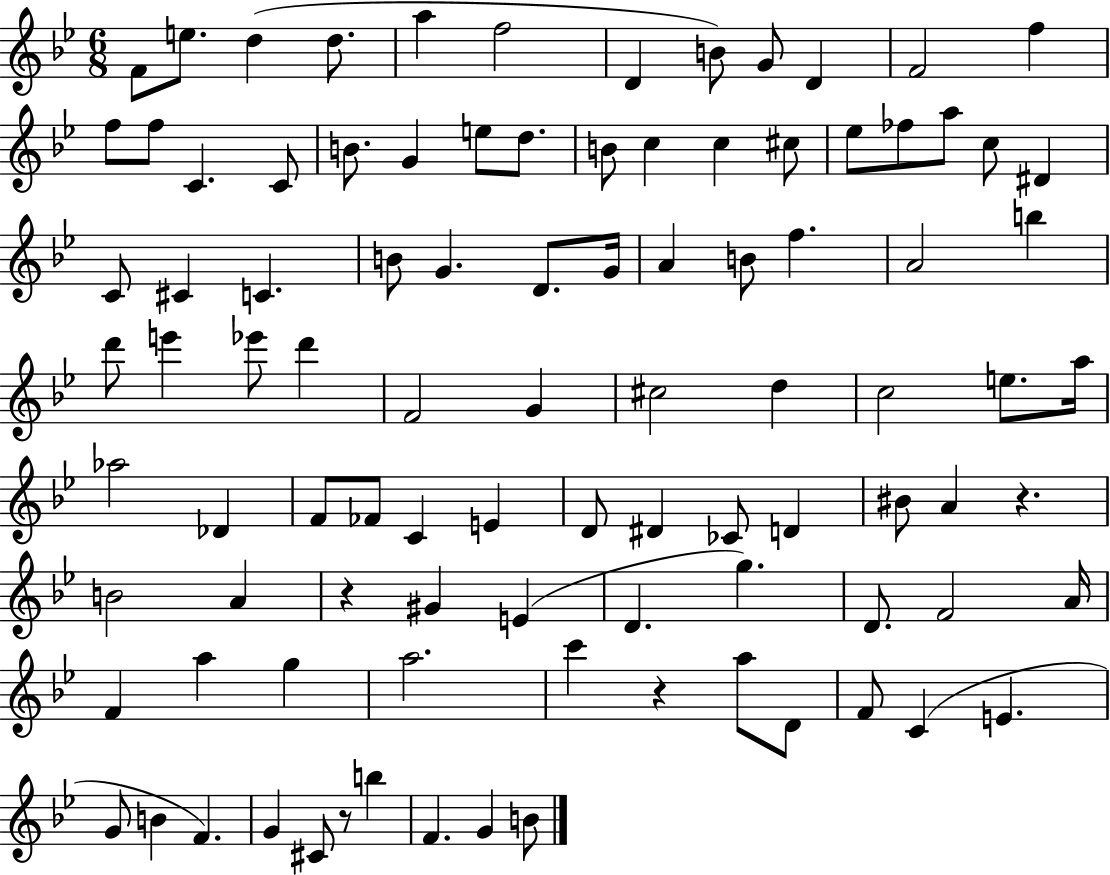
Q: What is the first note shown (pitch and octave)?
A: F4